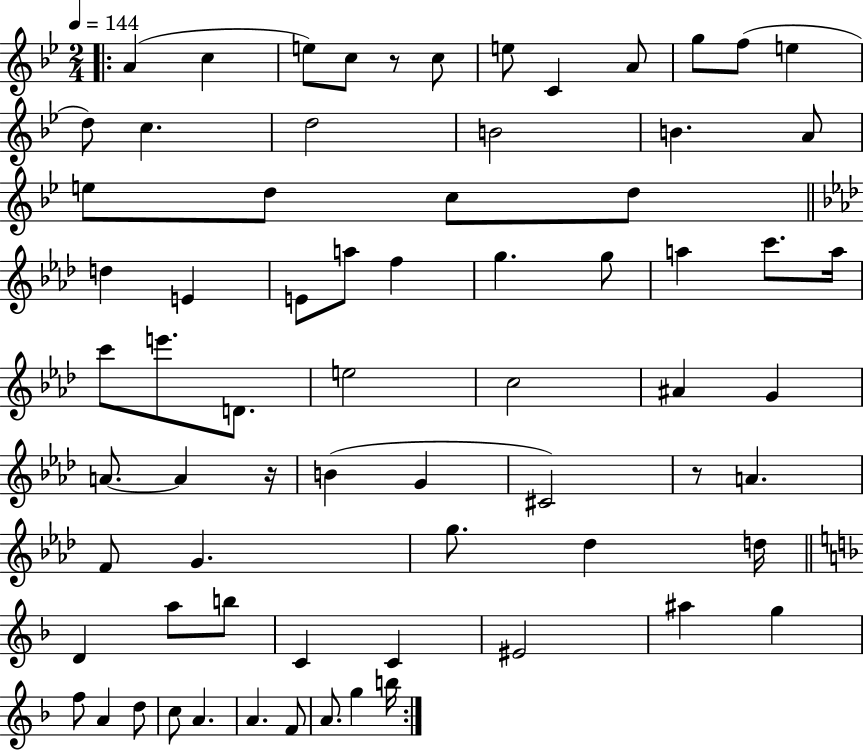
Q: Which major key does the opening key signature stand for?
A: Bb major